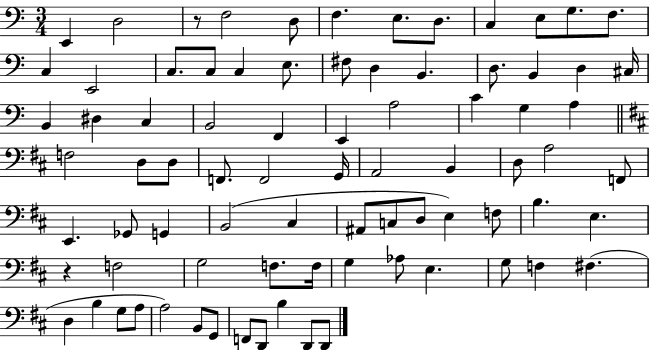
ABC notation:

X:1
T:
M:3/4
L:1/8
K:C clef=bass
E,,2 D,4 | z F,4 D, | F,3 E,3/2 D,3/2 | C,2 E, G,3/2 F,3/2 |
C,2 E,,4 | C,3/2 C, C,2 E,3/2 | ^F, D,2 B,,3 | D,3/2 B,,2 D,2 ^C,/2 |
B,,2 ^D,2 C,2 | B,,4 F,,2 | E,,2 A,4 | C2 G,2 A,2 ||
K:D clef=bass
=F,4 D, D, | =F,,3/2 =F,,4 G,,/2 | A,,4 B,,2 | D, A,4 =F,, |
E,,3 _G,, =G,,2 | (B,,4 C,2 | ^A,, =C, D, E,2) =F, | B,3 E,3 |
z2 =F,4 | G,4 =F,3/2 =F,/2 | G,2 _A, E,3 | G, =F,2 (^F,3 |
D,2 B,2 G, A, | A,4) B,, G,, | =F,, D,, B,2 D,, D,, |]